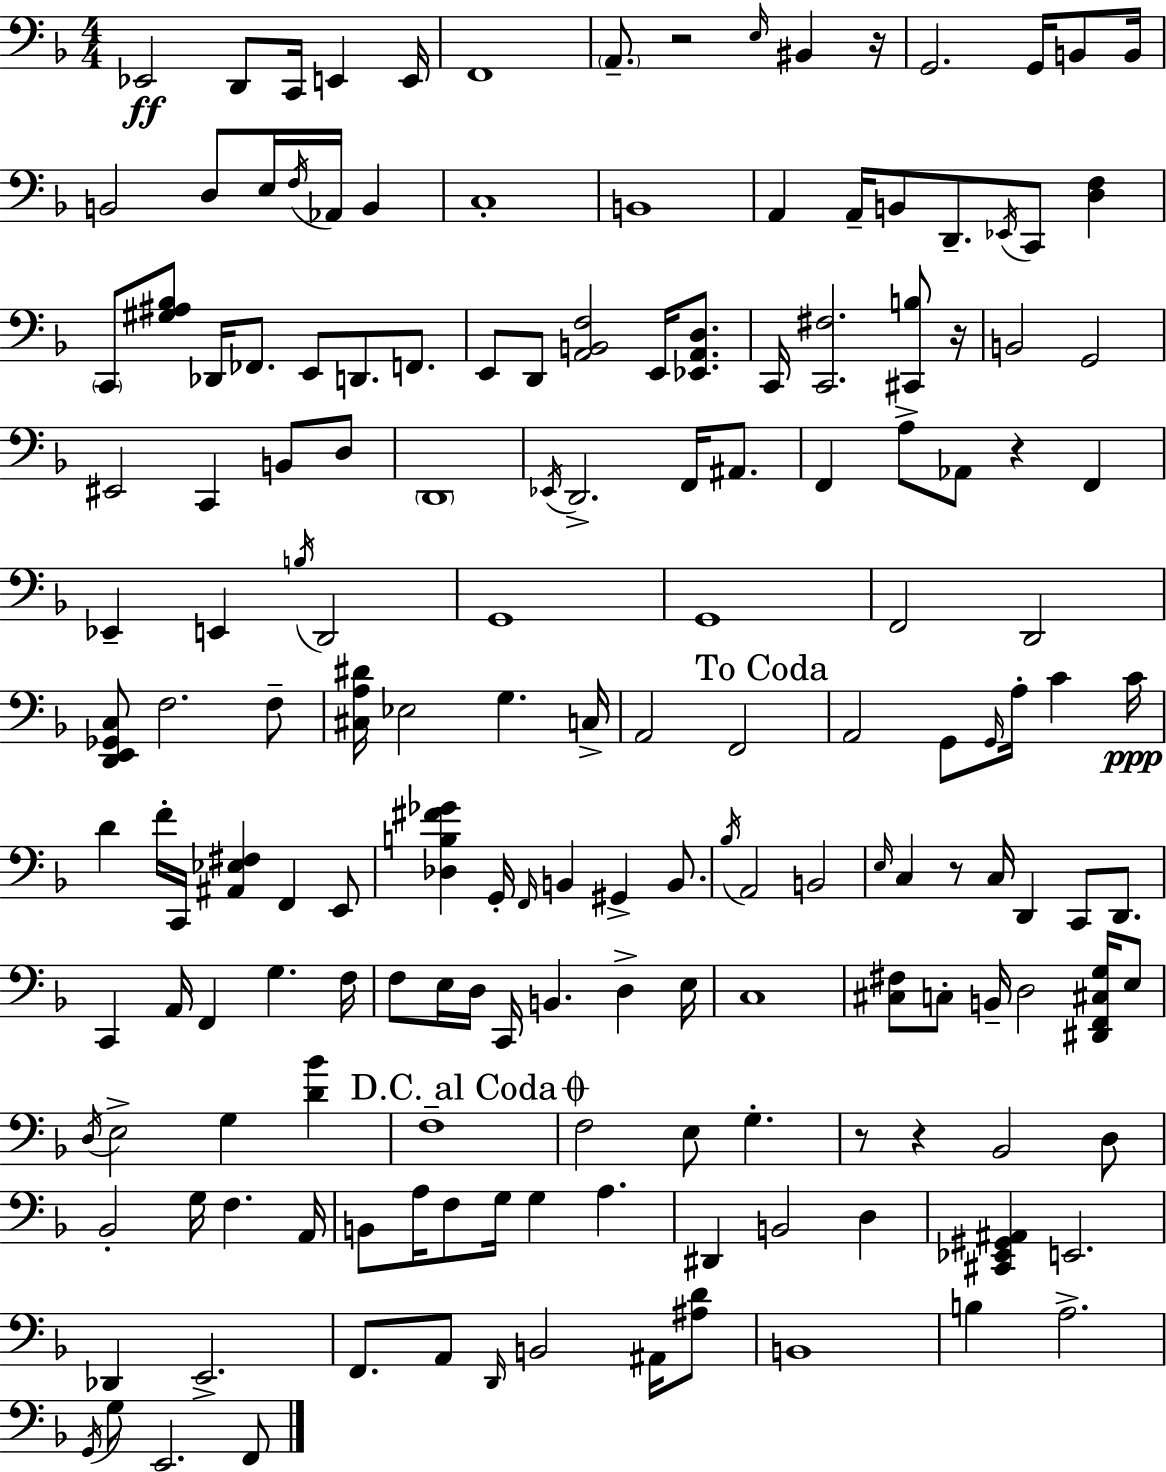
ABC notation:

X:1
T:
M:4/4
L:1/8
K:F clef=bass
!ff!_E,,4 D,, C,,/2 =E,,2 =E,,/2 | F,,8 | !tenuto!A,,3/2 z4 {E,/2} ^B,,2 z/2 | G,,6 G,,/2 =B,, =B,,/2 |
=B,,4 D, E,/2 {/F,/2} _A,,/2 =B,,2 | .C,8 | =B,,8 | A,,2 !tenuto!A,,/2 =B,, !tenuto!D,,3/2 {/_E,,/2} C,, [D,F,]2 |
C,, [^G,^A,B,] _D,,/2 _F,,3/2 E,, =D,,3/2 =F,,3/2 | E,, D,, [A,,=B,,F,]4 E,,/2 [_E,,A,,D,]3/2 | C,,/2 [C,,^F,]6 [^C,,=B,] z/2 | =B,,4 G,,4 |
^E,,4 C,,2 =B,, D, | D,,8 | {/_E,,/2} !accent!D,,6 F,,/2 ^A,,3/2 | F,,2 !accent!A, _A,, z2 F,,2 |
!tenuto!_E,,2 =E,,2 {/=B,/2} D,,4 | G,,8 | G,,8 | F,,4 D,,4 |
[D,,E,,_G,,C,] F,6 !tenuto!F, | [^C,A,^D]/2 _E,4 G,3 !accent!=C,/2 | A,,4 F,,4 "^To Coda"| A,,4 G,, {G,,/2} .A,/2 C2 !ppp!C/2 |
D2 .F/2 C,,/2 [^A,,_E,^F,]2 =F,,2 =E,, | [_D,=B,^F_G]2 .=G,,/2 {=F,,/2} =B,,2 !accent!^G,,2 =B,,3/2 | {/B,/2} A,,4 =B,,4 | {E,/2} C,2 z C,/2 D,,2 C,, D,,3/2 |
C,,2 A,,/2 F,,2 G,3 F,/2 | F, E,/2 D,/2 C,,/2 =B,,3 !accent!D,2 E,/2 | C,8 | [^C,^F,] .=C, !tenuto!=B,,/2 D,4 [^D,,=F,,^C,G,]/2 E, |
{/D,/2} !accent!E,4 G,2 [DB]2 | !tenuto!F,8 "^D.C. al Coda"| !coda!F,4 E, .G,3 | z z2 B,,4 D, |
.B,,4 G,/2 F,3 A,,/2 | =B,, A,/2 F, G,/2 G,2 A,3 | ^D,,2 =B,,4 =D,2 | [^C,,_E,,^G,,^A,,]2 =E,,6 |
_D,,2 !accent!E,,6 | F,,3/2 A,, {D,,/2} =B,,4 ^A,,/2 [^A,D] | =B,,8 | =B,2 !accent!A,6 |
{/G,,/2} G, E,,6 F,, |]